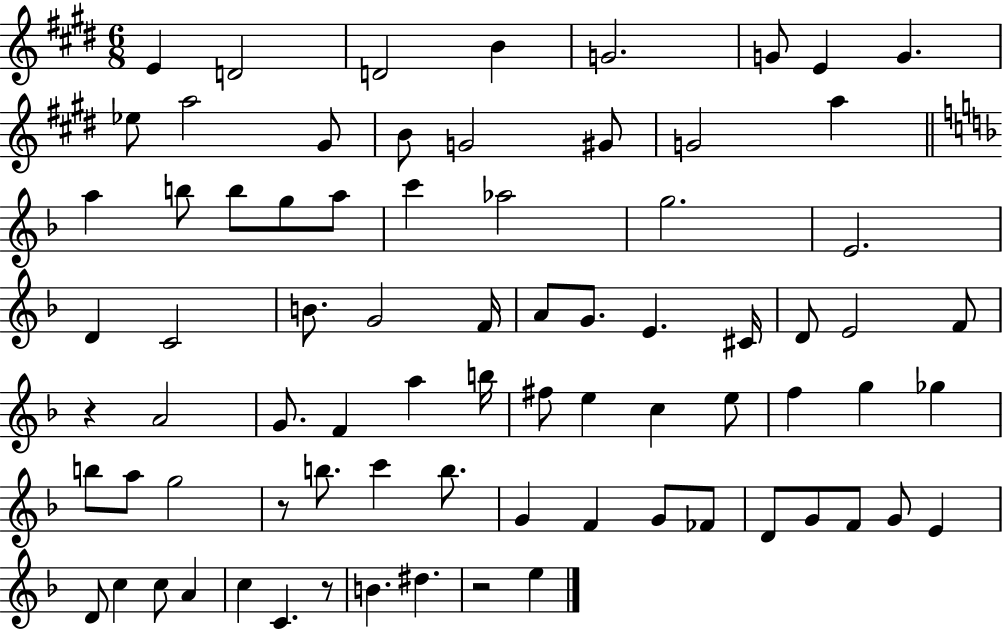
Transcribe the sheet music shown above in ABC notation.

X:1
T:
M:6/8
L:1/8
K:E
E2 =D4 | =D4 B2 | =G6 | =G E2 =G3 |
_e a4 G | B =G4 ^G | =G4 a2 ||
K:F
a2 =b =b g a | c'2 _a4 | g6 | E6 |
D2 C4 | =B3/2 G4 F/2 | A G3/2 E3 ^C/2 | D E4 F |
z2 A4 | G3/2 F2 a2 =b/2 | ^f e2 c2 e | f2 g2 _g2 |
=b a g4 | z =b3/2 c'2 =b3/2 | G2 F2 G _F | D G F G E2 |
D c2 c A2 | c2 C3 z | =B3 ^d3 | z4 e2 |]